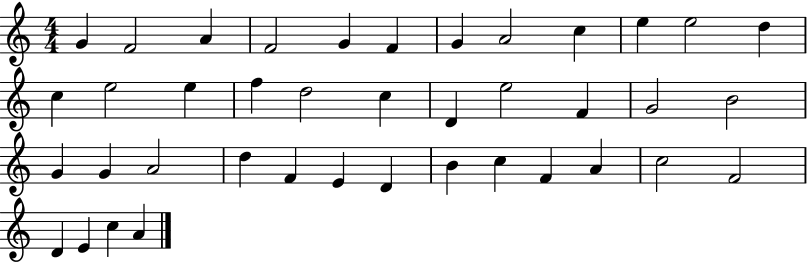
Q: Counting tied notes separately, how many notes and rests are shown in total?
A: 40